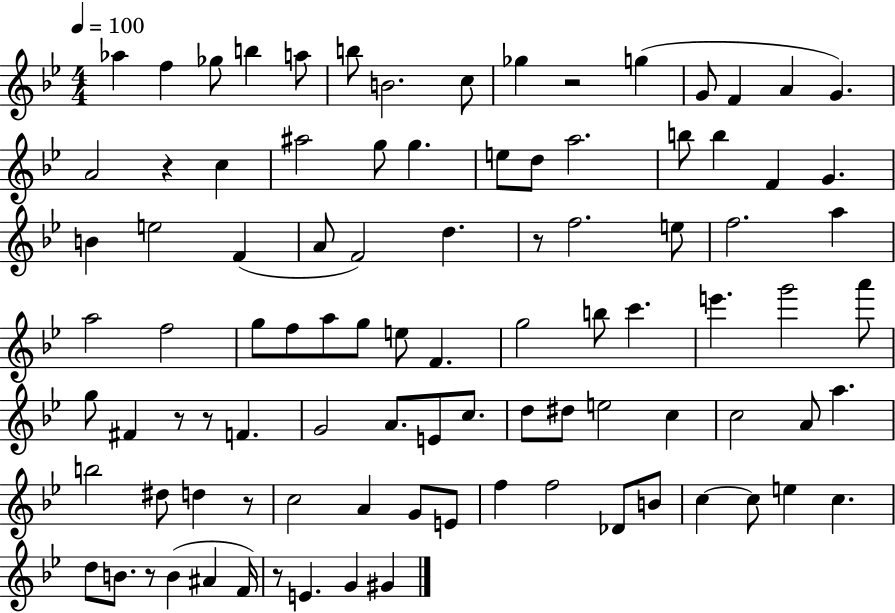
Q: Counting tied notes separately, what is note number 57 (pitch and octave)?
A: C5